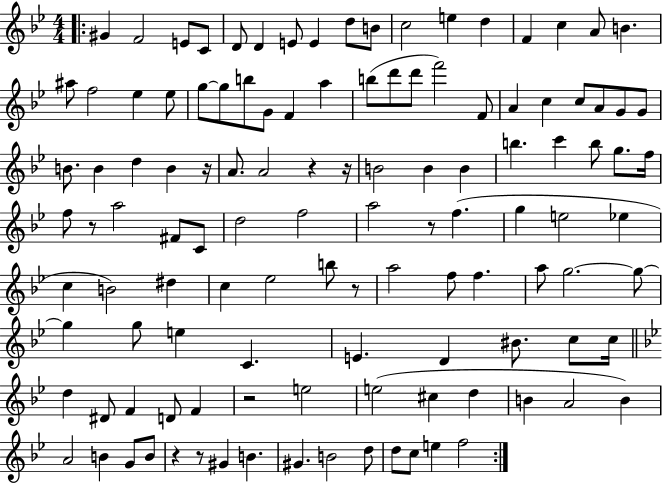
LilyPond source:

{
  \clef treble
  \numericTimeSignature
  \time 4/4
  \key bes \major
  \repeat volta 2 { \bar ".|:" gis'4 f'2 e'8 c'8 | d'8 d'4 e'8 e'4 d''8 b'8 | c''2 e''4 d''4 | f'4 c''4 a'8 b'4. | \break ais''8 f''2 ees''4 ees''8 | g''8~ g''8 b''8 g'8 f'4 a''4 | b''8( d'''8 d'''8 f'''2) f'8 | a'4 c''4 c''8 a'8 g'8 g'8 | \break b'8. b'4 d''4 b'4 r16 | a'8. a'2 r4 r16 | b'2 b'4 b'4 | b''4. c'''4 b''8 g''8. f''16 | \break f''8 r8 a''2 fis'8 c'8 | d''2 f''2 | a''2 r8 f''4.( | g''4 e''2 ees''4 | \break c''4 b'2) dis''4 | c''4 ees''2 b''8 r8 | a''2 f''8 f''4. | a''8 g''2.~ g''8~ | \break g''4 g''8 e''4 c'4. | e'4. d'4 bis'8. c''8 c''16 | \bar "||" \break \key bes \major d''4 dis'8 f'4 d'8 f'4 | r2 e''2 | e''2( cis''4 d''4 | b'4 a'2 b'4) | \break a'2 b'4 g'8 b'8 | r4 r8 gis'4 b'4. | gis'4. b'2 d''8 | d''8 c''8 e''4 f''2 | \break }
}